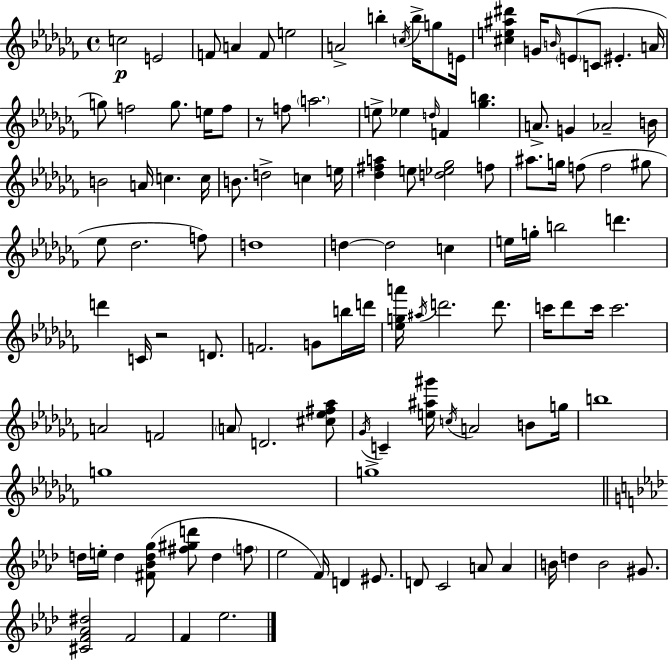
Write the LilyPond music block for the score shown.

{
  \clef treble
  \time 4/4
  \defaultTimeSignature
  \key aes \minor
  c''2\p e'2 | f'8 a'4 f'8 e''2 | a'2-> b''4-. \acciaccatura { c''16 } b''16-> g''8 e'16 | <cis'' e'' ais'' dis'''>4 g'16 \grace { b'16 }( \parenthesize e'8 c'8 eis'4.-. a'16 | \break g''8) f''2 g''8. e''16 f''8 | r8 f''8 \parenthesize a''2. | e''8-> ees''4 \grace { d''16 } f'4 <ges'' b''>4. | a'8.-> g'4 aes'2-- b'16 | \break b'2 a'16 c''4. c''16 | b'8. d''2-> c''4 e''16 | <des'' fis'' a''>4 e''8 <d'' ees'' ges''>2 f''8 | ais''8. g''16 f''8( f''2 gis''8 | \break ees''8 des''2. f''8) | d''1 | d''4~ d''2 c''4 | e''16 g''16-. b''2 d'''4. | \break d'''4 c'16 r2 d'8. | f'2. g'8 b''16 d'''16 | <ees'' g'' a'''>16 \acciaccatura { ais''16 } d'''2. d'''8. | c'''16 des'''8 c'''16 c'''2. | \break a'2 f'2 | \parenthesize a'8 d'2. <cis'' ees'' fis'' aes''>8 | \acciaccatura { ges'16 } c'4-- <e'' ais'' gis'''>16 \acciaccatura { c''16 } a'2 b'8 g''16 | b''1 | \break g''1 | g''1-> | \bar "||" \break \key f \minor d''16 e''16-. d''4 <fis' bes' d'' g''>8( <fis'' gis'' d'''>8 d''4 \parenthesize f''8 | ees''2 f'16) d'4 eis'8. | d'8 c'2 a'8 a'4 | b'16 d''4 b'2 gis'8. | \break <cis' f' aes' dis''>2 f'2 | f'4 ees''2. | \bar "|."
}